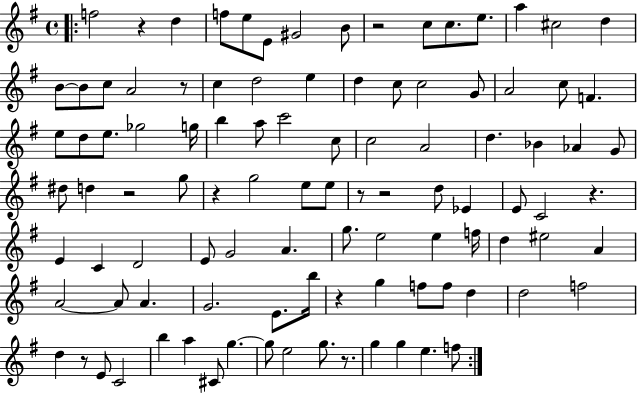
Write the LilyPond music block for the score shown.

{
  \clef treble
  \time 4/4
  \defaultTimeSignature
  \key g \major
  \repeat volta 2 { \bar ".|:" f''2 r4 d''4 | f''8 e''8 e'8 gis'2 b'8 | r2 c''8 c''8. e''8. | a''4 cis''2 d''4 | \break b'8~ b'8 c''8 a'2 r8 | c''4 d''2 e''4 | d''4 c''8 c''2 g'8 | a'2 c''8 f'4. | \break e''8 d''8 e''8. ges''2 g''16 | b''4 a''8 c'''2 c''8 | c''2 a'2 | d''4. bes'4 aes'4 g'8 | \break dis''8 d''4 r2 g''8 | r4 g''2 e''8 e''8 | r8 r2 d''8 ees'4 | e'8 c'2 r4. | \break e'4 c'4 d'2 | e'8 g'2 a'4. | g''8. e''2 e''4 f''16 | d''4 eis''2 a'4 | \break a'2~ a'8 a'4. | g'2. e'8. b''16 | r4 g''4 f''8 f''8 d''4 | d''2 f''2 | \break d''4 r8 e'8 c'2 | b''4 a''4 cis'8 g''4.~ | g''8 e''2 g''8. r8. | g''4 g''4 e''4. f''8 | \break }
}